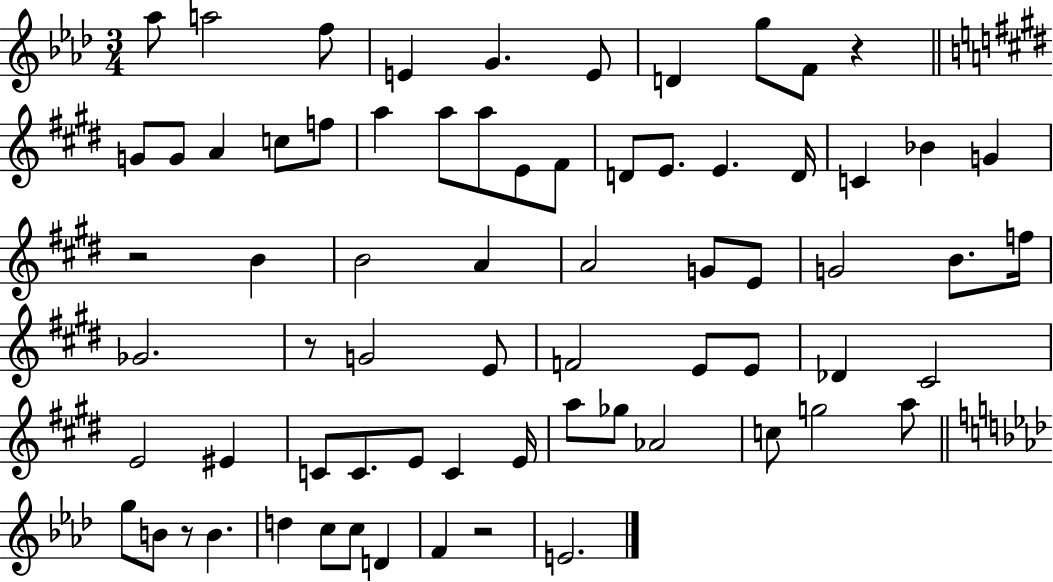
X:1
T:
M:3/4
L:1/8
K:Ab
a =a4 f | =E2 G3 =E | =D2 g F z2 ||
K:E
=G =G A2 =c =f | a2 a a E F | =D E3/2 E3 =D/2 | =C2 _B2 =G2 |
z4 B2 | B4 A2 | A4 =G E | =G4 B3/2 =f/2 |
_G6 | z =G4 E | =F4 E E | _D2 C4 |
E4 ^E2 | =C =C3/2 E =C2 E/2 | a _g _A4 | =c =g4 a ||
K:Ab
g =B z =B3 | =d2 c c =D2 | F2 z4 | =E6 |]